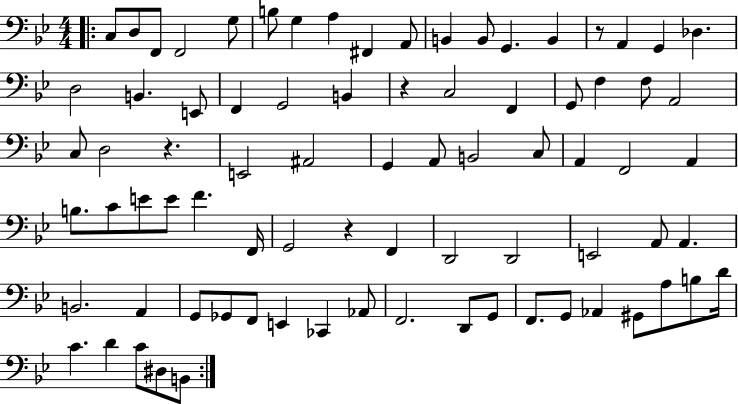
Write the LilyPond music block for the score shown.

{
  \clef bass
  \numericTimeSignature
  \time 4/4
  \key bes \major
  \repeat volta 2 { \bar ".|:" c8 d8 f,8 f,2 g8 | b8 g4 a4 fis,4 a,8 | b,4 b,8 g,4. b,4 | r8 a,4 g,4 des4. | \break d2 b,4. e,8 | f,4 g,2 b,4 | r4 c2 f,4 | g,8 f4 f8 a,2 | \break c8 d2 r4. | e,2 ais,2 | g,4 a,8 b,2 c8 | a,4 f,2 a,4 | \break b8. c'8 e'8 e'8 f'4. f,16 | g,2 r4 f,4 | d,2 d,2 | e,2 a,8 a,4. | \break b,2. a,4 | g,8 ges,8 f,8 e,4 ces,4 aes,8 | f,2. d,8 g,8 | f,8. g,8 aes,4 gis,8 a8 b8 d'16 | \break c'4. d'4 c'8 dis8 b,8 | }
}